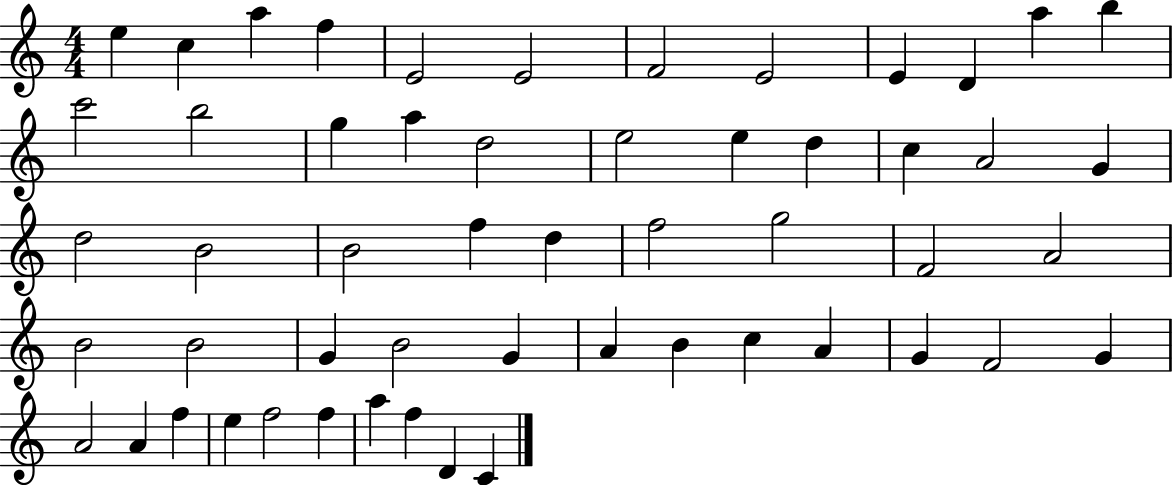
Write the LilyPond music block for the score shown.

{
  \clef treble
  \numericTimeSignature
  \time 4/4
  \key c \major
  e''4 c''4 a''4 f''4 | e'2 e'2 | f'2 e'2 | e'4 d'4 a''4 b''4 | \break c'''2 b''2 | g''4 a''4 d''2 | e''2 e''4 d''4 | c''4 a'2 g'4 | \break d''2 b'2 | b'2 f''4 d''4 | f''2 g''2 | f'2 a'2 | \break b'2 b'2 | g'4 b'2 g'4 | a'4 b'4 c''4 a'4 | g'4 f'2 g'4 | \break a'2 a'4 f''4 | e''4 f''2 f''4 | a''4 f''4 d'4 c'4 | \bar "|."
}